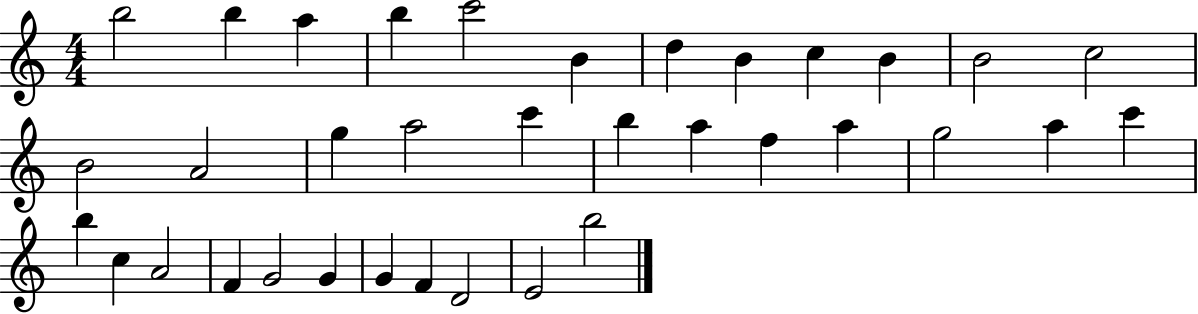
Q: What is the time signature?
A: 4/4